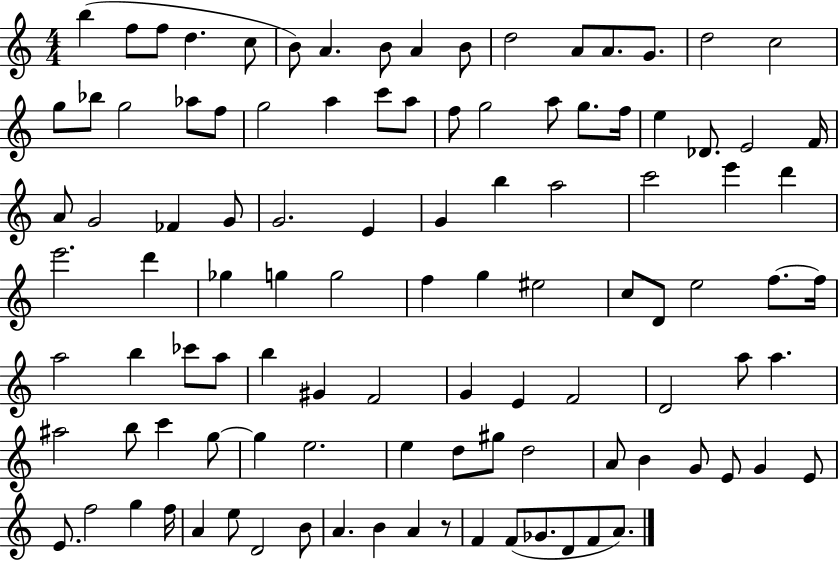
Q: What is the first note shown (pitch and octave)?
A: B5